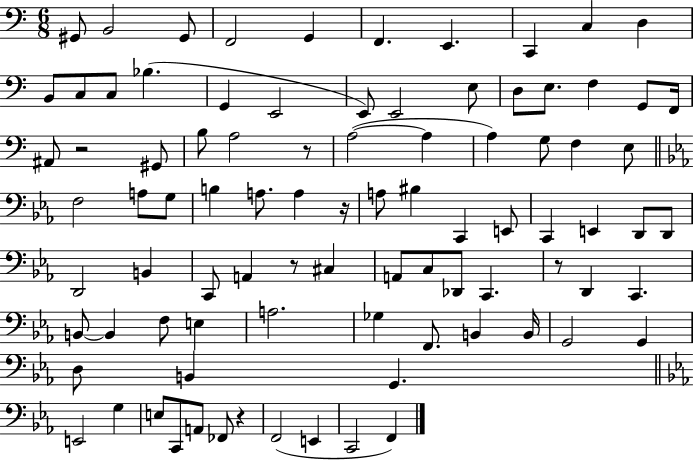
X:1
T:
M:6/8
L:1/8
K:C clef=bass
^G,, B,,4 ^G,, | F,,4 G,,2 | F,,3 E,,3 | C,,2 C,2 D,2 |
B,, C, C, (_B,3 | G,,2 E,,4 | E,,) E,,4 E, | D, E,3/2 F,2 G,, F,,/2 |
^A,, z4 ^G,, | B, A,4 z | (A,4- A,2 | A,2) G, F,2 E, ||
K:Eb clef=bass
F,4 =A, G, | =B,2 =A,3/2 =A,2 z/2 | =A, ^B,2 C,,2 =E,, | C,,2 =E,,2 D,, D,, |
D,,4 =B,,2 | C,, =A,,2 z ^C,2 | =A,, C, _D,, C,,3 | z D,,2 C,,3 |
=B,,- =B,,2 F, =E,2 | =A,6 | _G,2 F,,3/2 =B,,2 =B,,/2 | G,,4 G,,2 |
D, =B,,2 G,,3 ||
K:Eb clef=bass
=E,,4 G,2 | =E, C,, =A,, _F,, z2 | (F,,4 =E,,2 | C,,4 F,,2) |]